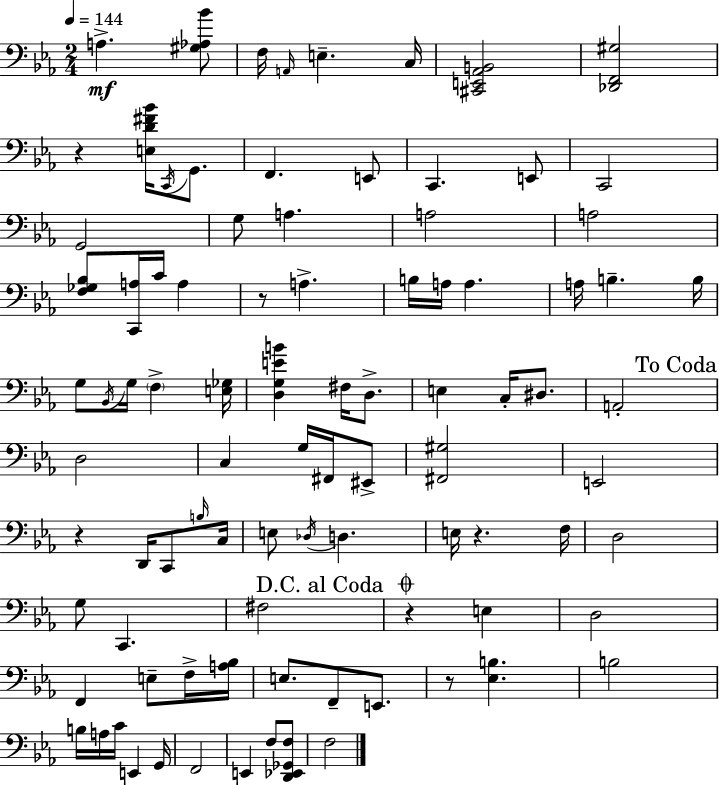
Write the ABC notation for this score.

X:1
T:
M:2/4
L:1/8
Q:1/4=144
K:Cm clef=bass
!mf!!accent!=A,3 [^G,_A,B] | F,/2 {=A,,/2} !tenuto!=E,3 C,/2 | [^C,,=E,,A,,=B,,]4 | [_D,,F,,^G,]4 |
z2 [=E,D^FB]/2 {/C,,/2} G,,3/2 | F,,3 =E,, | C,,3 =E,, | C,,4 |
G,,4 | G, =A,3 | =A,4 | =A,4 |
[F,_G,B,] [C,,=A,]/2 C/2 =A,2 | z !accent!=A,3 | =B,/2 =A,/2 =A,3 | =A,/2 !tenuto!=B,3 =B,/2 |
G, {/B,,/2} G,/2 !accent!F,2 [=E,_G,]/2 | [D,G,=E=B]2 ^F,/2 !accent!D,3/2 | =E,2 .C,/2 ^D,3/2 | .=A,,4 "^To Coda"|
D,4 | C,2 G,/2 ^F,,/2 !accent!^E,, | [^F,,^G,]4 | =E,,4 |
z2 D,,/2 C,, {=B,/2} C,/2 | =E, {/_D,/2} =D,3 | =E,/2 z3 F,/2 | D,4 |
G, C,,3 | ^F,4 "^D.C. al Coda"| !coda!z2 =E,2 | D,4 |
F,,2 !tenuto!=E, !accent!F,/2 [=A,B,]/2 | =E,3/2 !tenuto!F,, =E,,3/2 | z [E,=B,]3 | =B,4 |
=B,/2 =A,/2 C/2 =E,,2 G,,/2 | F,,4 | =E,,2 F, [D,,_E,,_G,,F,] | F,4 |]